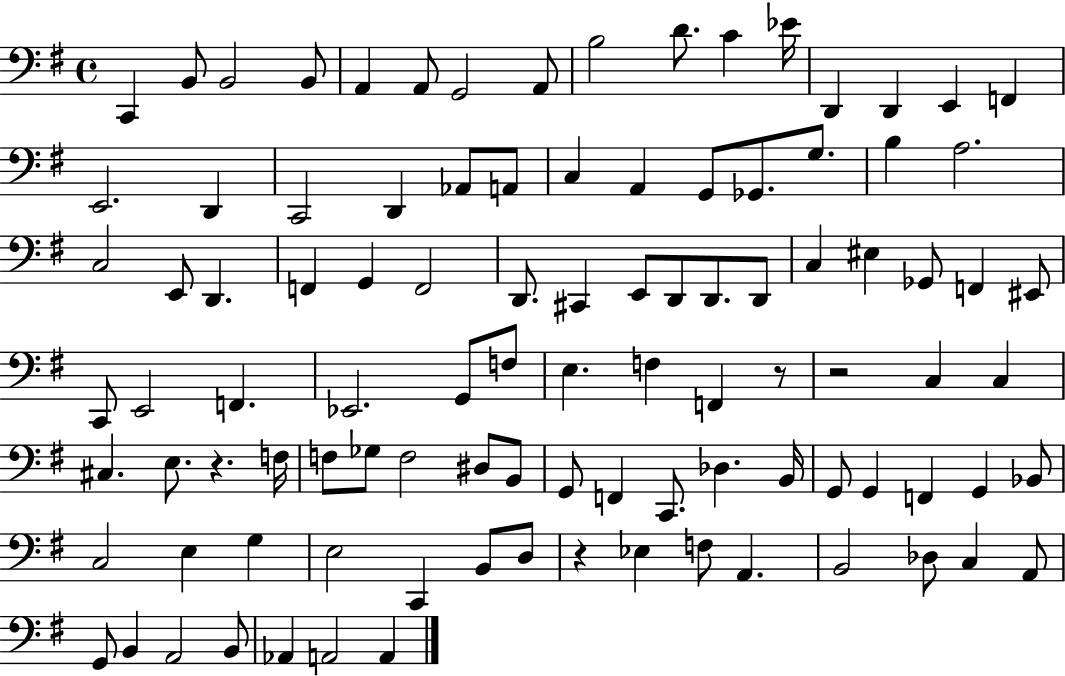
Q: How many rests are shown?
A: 4